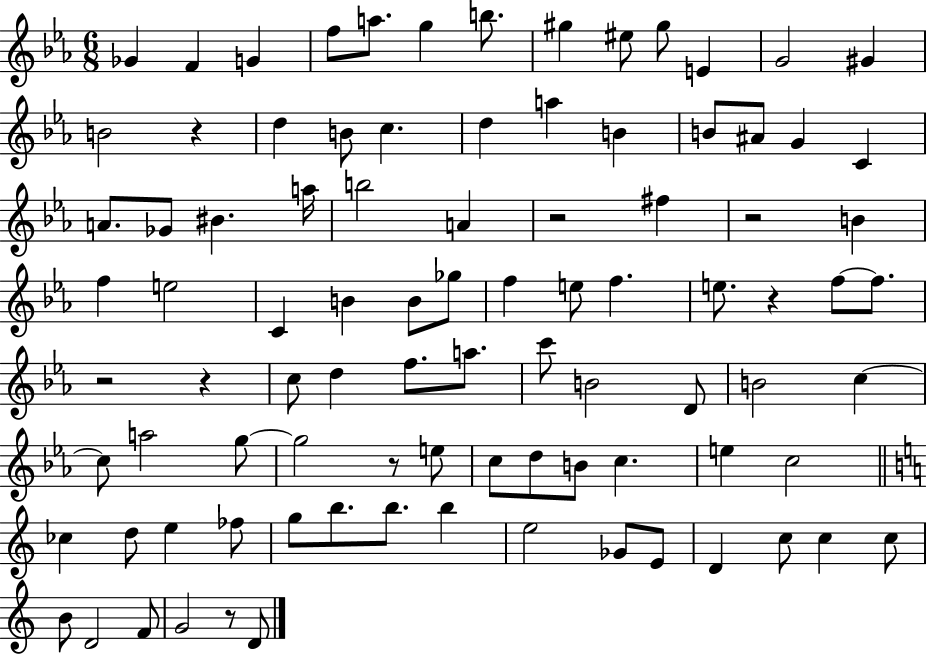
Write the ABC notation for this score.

X:1
T:
M:6/8
L:1/8
K:Eb
_G2 F2 =G2 | f =a3/2 g2 =b3/2 | ^g2 ^e ^g =E2 | G4 ^G2 |
=B4 z2 | d2 =B c3 | d2 =a2 =B2 | =B ^A G2 C2 |
=A3/2 _G ^B3 =a/2 | =b4 =A2 | z4 ^f2 | z4 =B2 |
f2 =e4 | C2 =B2 =B _g | f2 =e f3 | =e3/2 z2 f- f3/2 |
z4 z2 | c d2 f3/2 =a3/2 | c' =B4 D | =B4 c2- |
c =a4 g- | g4 z =e | c d =B c3 | =e2 c4 ||
K:Am
_c2 d e2 _f | g b3/2 b3/2 b2 | e4 _G E | D2 c c2 c |
B D4 F | G4 z D |]